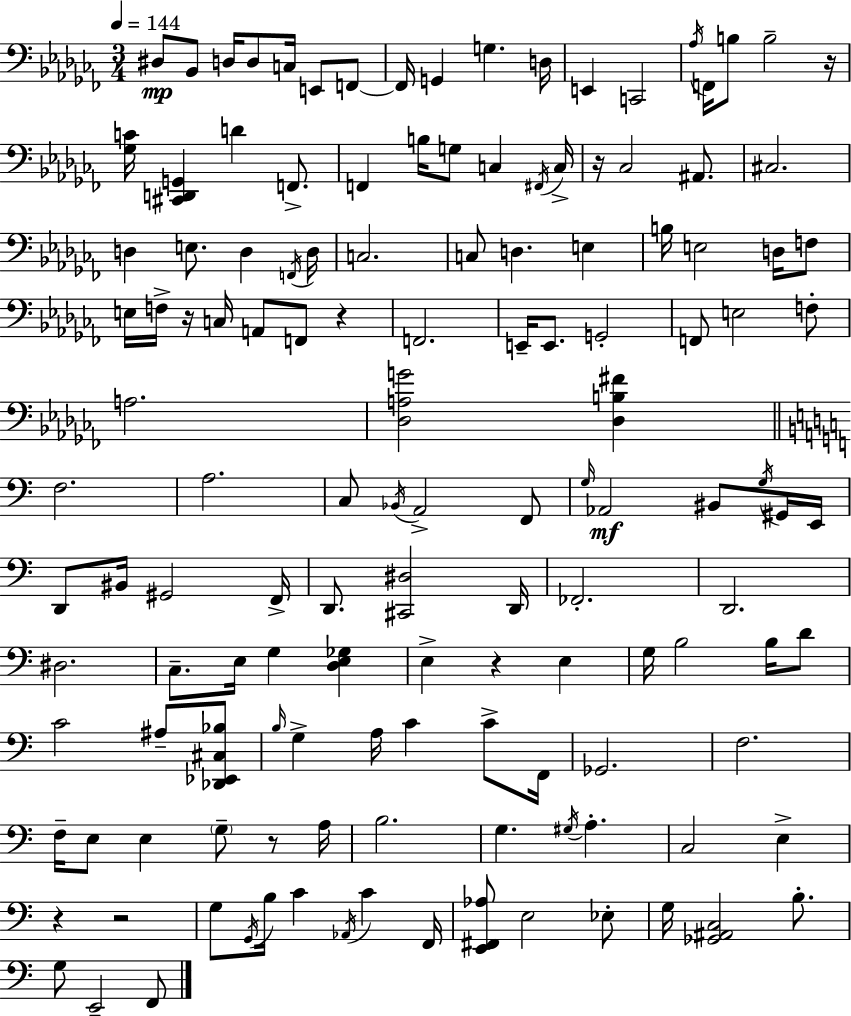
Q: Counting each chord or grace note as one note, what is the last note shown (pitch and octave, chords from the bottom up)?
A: F2